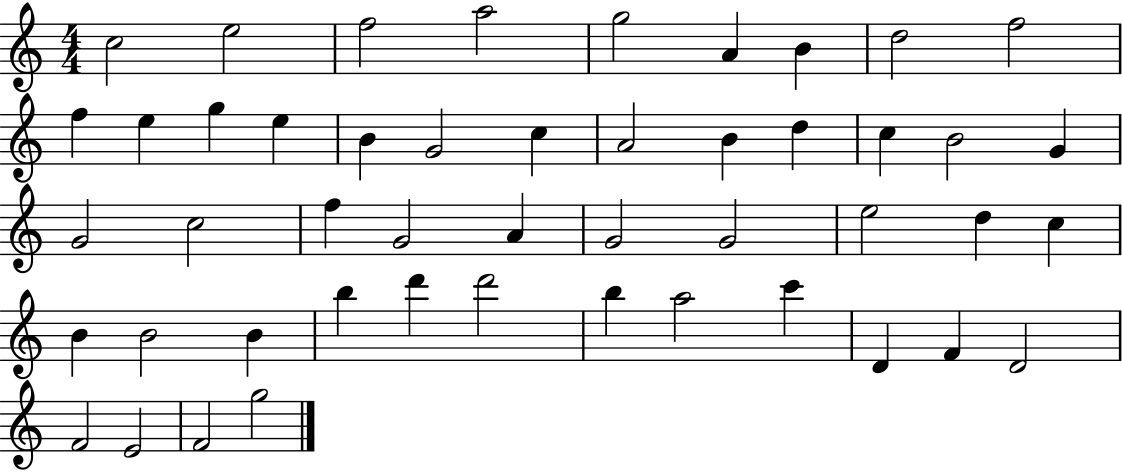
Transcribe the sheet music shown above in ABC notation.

X:1
T:
M:4/4
L:1/8
K:C
c4 e4 | f4 a4 | g4 A2 B2 | d4 f4 |
f2 e2 g2 e2 | B2 G4 c2 | A4 B2 d2 | c2 B4 G2 |
G4 c4 | f2 G4 A2 | G4 G4 | e4 d2 c2 |
B2 B4 B2 | b2 d'2 d'4 | b2 a4 c'2 | D2 F2 D4 |
F4 E4 | F4 g4 |]